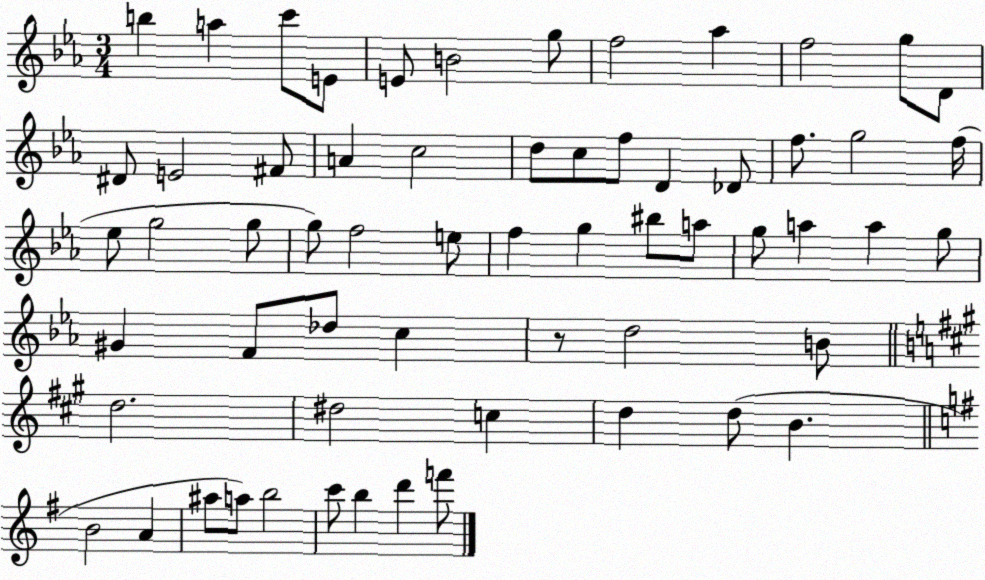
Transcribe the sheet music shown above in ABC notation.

X:1
T:
M:3/4
L:1/8
K:Eb
=b2 =a2 c' =E | =E =B4 g | f4 a2 | f4 g D |
^D =E4 ^F | =A2 c4 | d c f D2 _D | f3/2 g4 (f/2 |
e g4 g | g) f4 =e | f2 g2 ^b =a | g =a2 =a2 g |
^G2 F _d c2 | z d4 =B ||
K:A
d6 | ^d4 =c2 | d2 (d B3 ||
K:G
B4 A2 | ^a =a) b4 | c' b2 d'2 =f' |]